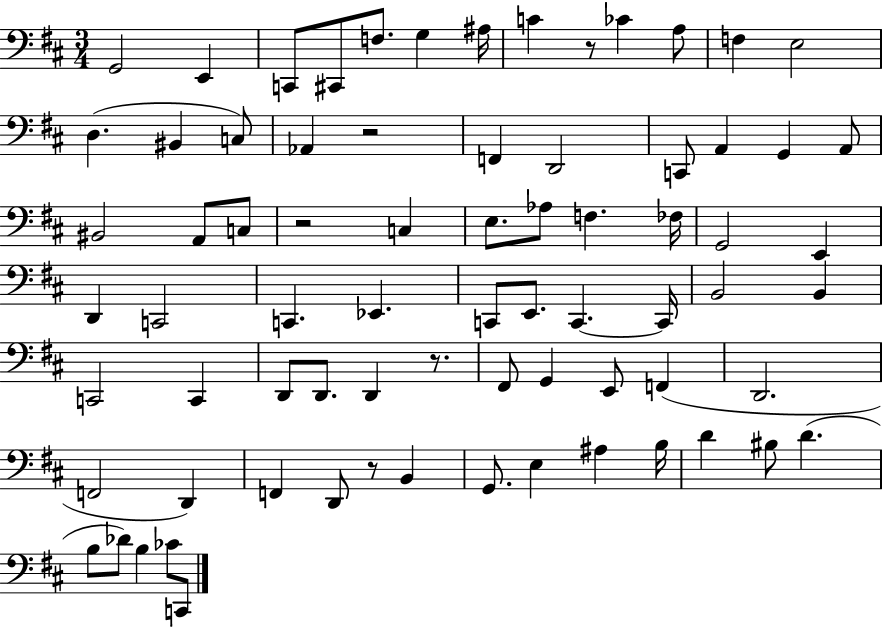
G2/h E2/q C2/e C#2/e F3/e. G3/q A#3/s C4/q R/e Cb4/q A3/e F3/q E3/h D3/q. B#2/q C3/e Ab2/q R/h F2/q D2/h C2/e A2/q G2/q A2/e B#2/h A2/e C3/e R/h C3/q E3/e. Ab3/e F3/q. Fb3/s G2/h E2/q D2/q C2/h C2/q. Eb2/q. C2/e E2/e. C2/q. C2/s B2/h B2/q C2/h C2/q D2/e D2/e. D2/q R/e. F#2/e G2/q E2/e F2/q D2/h. F2/h D2/q F2/q D2/e R/e B2/q G2/e. E3/q A#3/q B3/s D4/q B#3/e D4/q. B3/e Db4/e B3/q Cb4/e C2/e